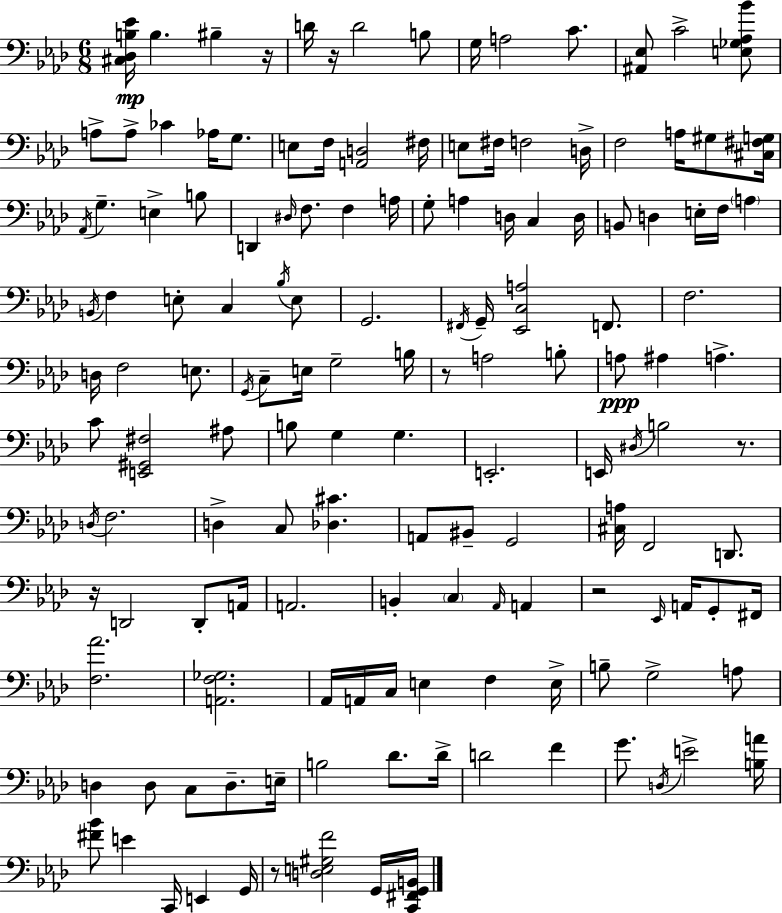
[C#3,Db3,B3,Eb4]/s B3/q. B#3/q R/s D4/s R/s D4/h B3/e G3/s A3/h C4/e. [A#2,Eb3]/e C4/h [E3,Gb3,Ab3,Bb4]/e A3/e A3/e Cb4/q Ab3/s G3/e. E3/e F3/s [A2,D3]/h F#3/s E3/e F#3/s F3/h D3/s F3/h A3/s G#3/e [C#3,F#3,G3]/s {Ab2/s} G3/q. E3/q B3/e D2/q {D#3/s} F3/e. F3/q A3/s G3/e A3/q D3/s C3/q D3/s B2/e D3/q E3/s F3/s A3/q {B2/s} F3/q E3/e C3/q {Bb3/s} E3/e G2/h. {F#2/s} G2/s [Eb2,C3,A3]/h F2/e. F3/h. D3/s F3/h E3/e. {G2/s} C3/e E3/s G3/h B3/s R/e A3/h B3/e A3/e A#3/q A3/q. C4/e [E2,G#2,F#3]/h A#3/e B3/e G3/q G3/q. E2/h. E2/s {D#3/s} B3/h R/e. {D3/s} F3/h. D3/q C3/e [Db3,C#4]/q. A2/e B#2/e G2/h [C#3,A3]/s F2/h D2/e. R/s D2/h D2/e A2/s A2/h. B2/q C3/q {Ab2/s} A2/q R/h {Eb2/s} A2/s G2/e F#2/s [F3,Ab4]/h. [A2,F3,Gb3]/h. Ab2/s A2/s C3/s E3/q F3/q E3/s B3/e G3/h A3/e D3/q D3/e C3/e D3/e. E3/s B3/h Db4/e. Db4/s D4/h F4/q G4/e. {D3/s} E4/h [B3,A4]/s [F#4,Bb4]/e E4/q C2/s E2/q G2/s R/e [D3,E3,G#3,F4]/h G2/s [C2,F#2,G2,B2]/s